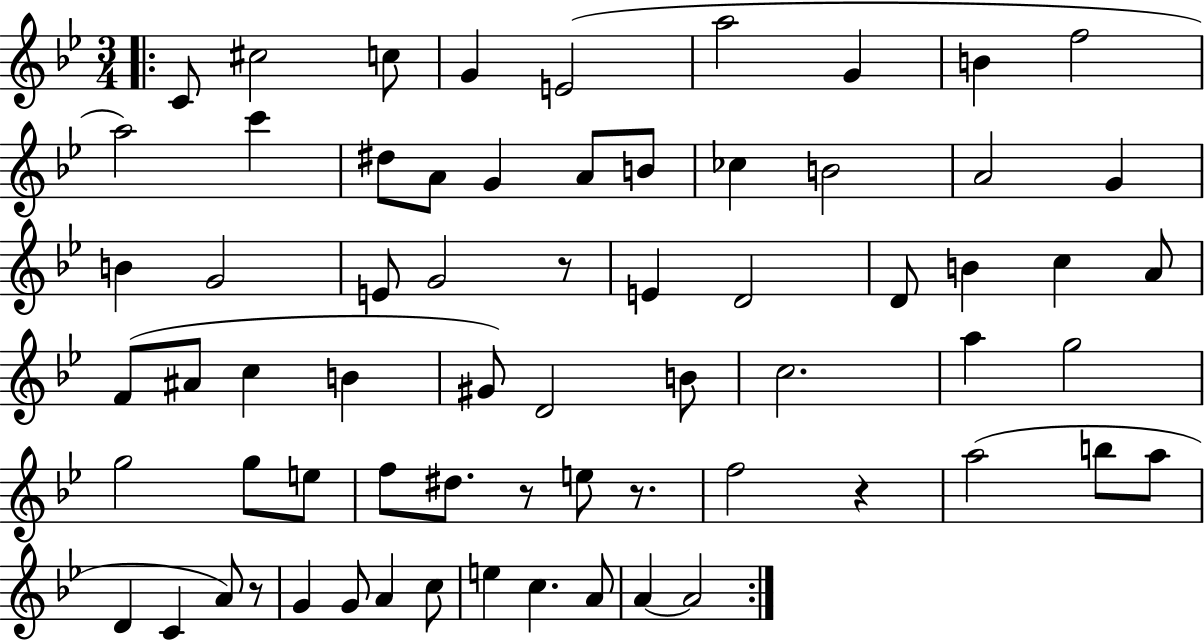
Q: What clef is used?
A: treble